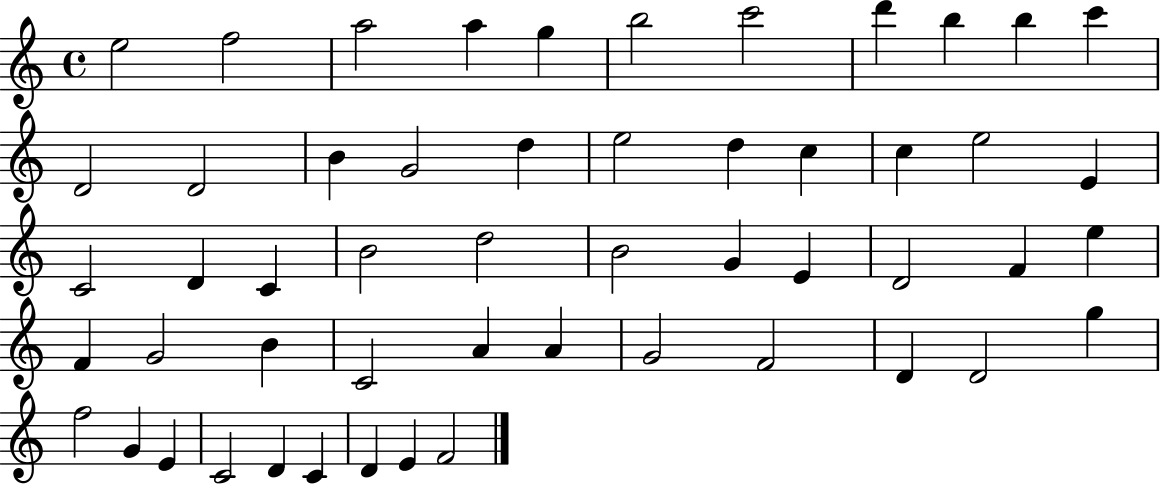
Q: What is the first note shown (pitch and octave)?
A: E5